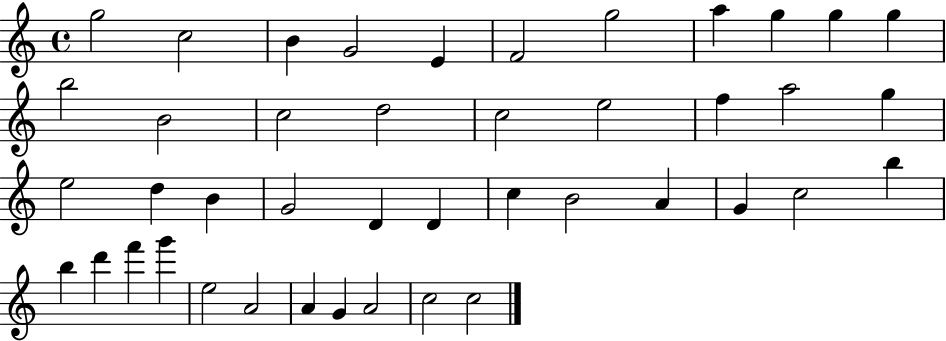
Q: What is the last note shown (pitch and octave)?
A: C5